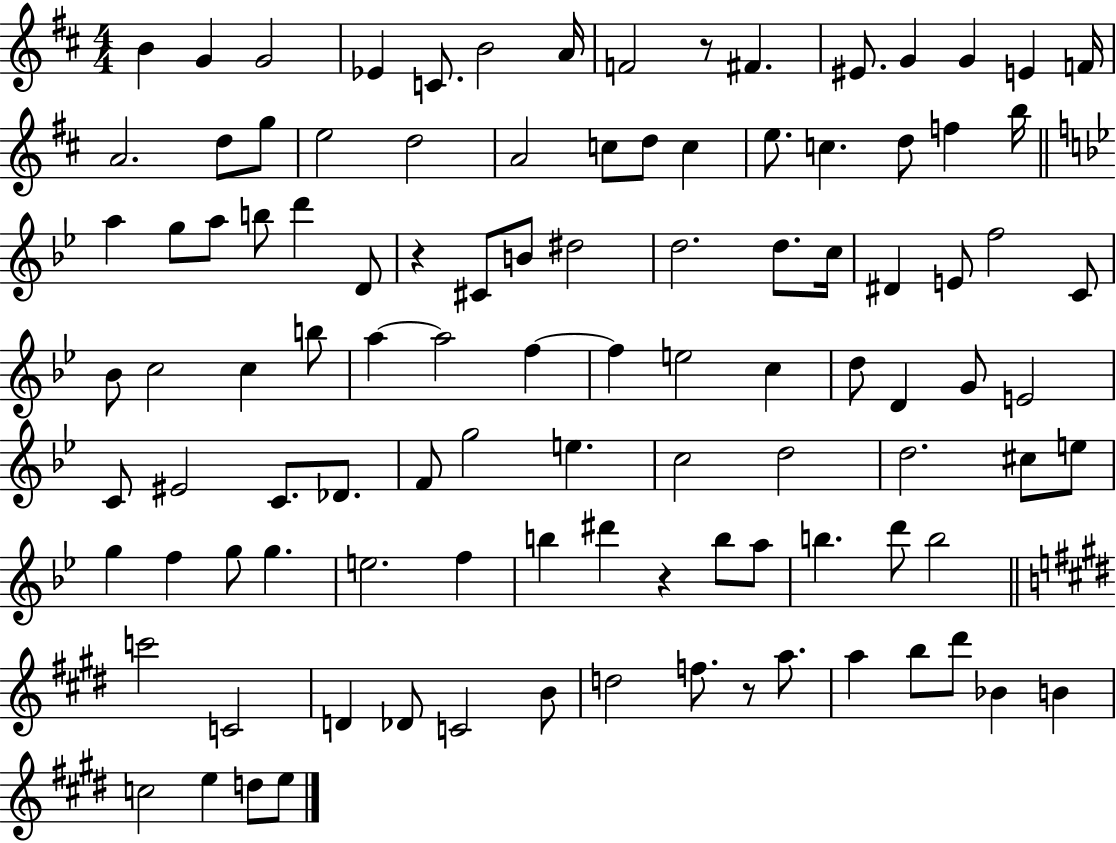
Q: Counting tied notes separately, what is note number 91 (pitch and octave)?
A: F5